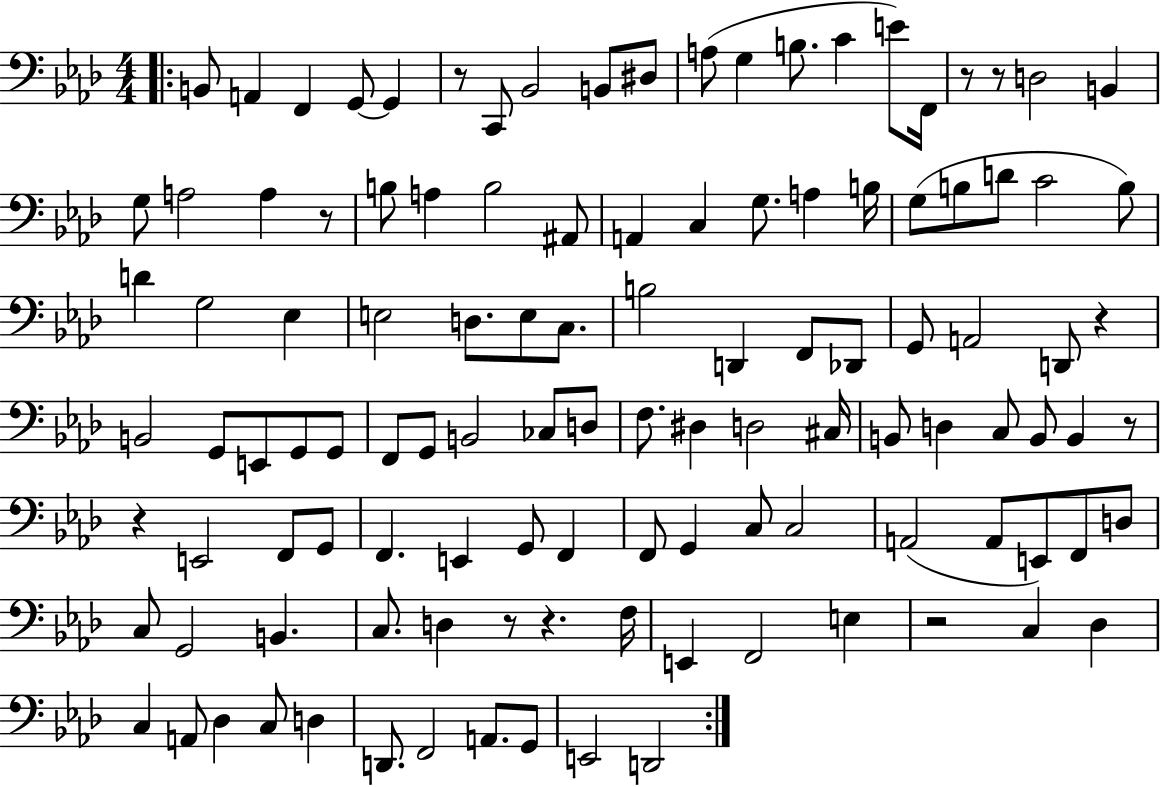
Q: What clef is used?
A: bass